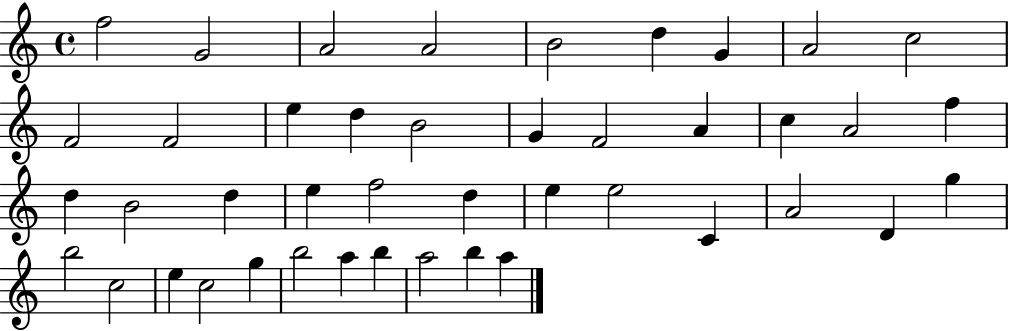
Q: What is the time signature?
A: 4/4